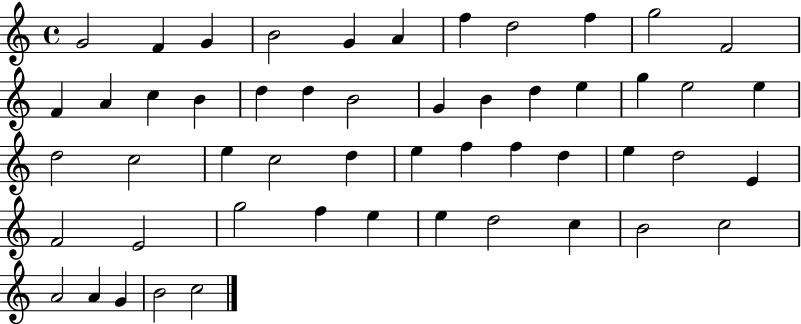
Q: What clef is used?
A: treble